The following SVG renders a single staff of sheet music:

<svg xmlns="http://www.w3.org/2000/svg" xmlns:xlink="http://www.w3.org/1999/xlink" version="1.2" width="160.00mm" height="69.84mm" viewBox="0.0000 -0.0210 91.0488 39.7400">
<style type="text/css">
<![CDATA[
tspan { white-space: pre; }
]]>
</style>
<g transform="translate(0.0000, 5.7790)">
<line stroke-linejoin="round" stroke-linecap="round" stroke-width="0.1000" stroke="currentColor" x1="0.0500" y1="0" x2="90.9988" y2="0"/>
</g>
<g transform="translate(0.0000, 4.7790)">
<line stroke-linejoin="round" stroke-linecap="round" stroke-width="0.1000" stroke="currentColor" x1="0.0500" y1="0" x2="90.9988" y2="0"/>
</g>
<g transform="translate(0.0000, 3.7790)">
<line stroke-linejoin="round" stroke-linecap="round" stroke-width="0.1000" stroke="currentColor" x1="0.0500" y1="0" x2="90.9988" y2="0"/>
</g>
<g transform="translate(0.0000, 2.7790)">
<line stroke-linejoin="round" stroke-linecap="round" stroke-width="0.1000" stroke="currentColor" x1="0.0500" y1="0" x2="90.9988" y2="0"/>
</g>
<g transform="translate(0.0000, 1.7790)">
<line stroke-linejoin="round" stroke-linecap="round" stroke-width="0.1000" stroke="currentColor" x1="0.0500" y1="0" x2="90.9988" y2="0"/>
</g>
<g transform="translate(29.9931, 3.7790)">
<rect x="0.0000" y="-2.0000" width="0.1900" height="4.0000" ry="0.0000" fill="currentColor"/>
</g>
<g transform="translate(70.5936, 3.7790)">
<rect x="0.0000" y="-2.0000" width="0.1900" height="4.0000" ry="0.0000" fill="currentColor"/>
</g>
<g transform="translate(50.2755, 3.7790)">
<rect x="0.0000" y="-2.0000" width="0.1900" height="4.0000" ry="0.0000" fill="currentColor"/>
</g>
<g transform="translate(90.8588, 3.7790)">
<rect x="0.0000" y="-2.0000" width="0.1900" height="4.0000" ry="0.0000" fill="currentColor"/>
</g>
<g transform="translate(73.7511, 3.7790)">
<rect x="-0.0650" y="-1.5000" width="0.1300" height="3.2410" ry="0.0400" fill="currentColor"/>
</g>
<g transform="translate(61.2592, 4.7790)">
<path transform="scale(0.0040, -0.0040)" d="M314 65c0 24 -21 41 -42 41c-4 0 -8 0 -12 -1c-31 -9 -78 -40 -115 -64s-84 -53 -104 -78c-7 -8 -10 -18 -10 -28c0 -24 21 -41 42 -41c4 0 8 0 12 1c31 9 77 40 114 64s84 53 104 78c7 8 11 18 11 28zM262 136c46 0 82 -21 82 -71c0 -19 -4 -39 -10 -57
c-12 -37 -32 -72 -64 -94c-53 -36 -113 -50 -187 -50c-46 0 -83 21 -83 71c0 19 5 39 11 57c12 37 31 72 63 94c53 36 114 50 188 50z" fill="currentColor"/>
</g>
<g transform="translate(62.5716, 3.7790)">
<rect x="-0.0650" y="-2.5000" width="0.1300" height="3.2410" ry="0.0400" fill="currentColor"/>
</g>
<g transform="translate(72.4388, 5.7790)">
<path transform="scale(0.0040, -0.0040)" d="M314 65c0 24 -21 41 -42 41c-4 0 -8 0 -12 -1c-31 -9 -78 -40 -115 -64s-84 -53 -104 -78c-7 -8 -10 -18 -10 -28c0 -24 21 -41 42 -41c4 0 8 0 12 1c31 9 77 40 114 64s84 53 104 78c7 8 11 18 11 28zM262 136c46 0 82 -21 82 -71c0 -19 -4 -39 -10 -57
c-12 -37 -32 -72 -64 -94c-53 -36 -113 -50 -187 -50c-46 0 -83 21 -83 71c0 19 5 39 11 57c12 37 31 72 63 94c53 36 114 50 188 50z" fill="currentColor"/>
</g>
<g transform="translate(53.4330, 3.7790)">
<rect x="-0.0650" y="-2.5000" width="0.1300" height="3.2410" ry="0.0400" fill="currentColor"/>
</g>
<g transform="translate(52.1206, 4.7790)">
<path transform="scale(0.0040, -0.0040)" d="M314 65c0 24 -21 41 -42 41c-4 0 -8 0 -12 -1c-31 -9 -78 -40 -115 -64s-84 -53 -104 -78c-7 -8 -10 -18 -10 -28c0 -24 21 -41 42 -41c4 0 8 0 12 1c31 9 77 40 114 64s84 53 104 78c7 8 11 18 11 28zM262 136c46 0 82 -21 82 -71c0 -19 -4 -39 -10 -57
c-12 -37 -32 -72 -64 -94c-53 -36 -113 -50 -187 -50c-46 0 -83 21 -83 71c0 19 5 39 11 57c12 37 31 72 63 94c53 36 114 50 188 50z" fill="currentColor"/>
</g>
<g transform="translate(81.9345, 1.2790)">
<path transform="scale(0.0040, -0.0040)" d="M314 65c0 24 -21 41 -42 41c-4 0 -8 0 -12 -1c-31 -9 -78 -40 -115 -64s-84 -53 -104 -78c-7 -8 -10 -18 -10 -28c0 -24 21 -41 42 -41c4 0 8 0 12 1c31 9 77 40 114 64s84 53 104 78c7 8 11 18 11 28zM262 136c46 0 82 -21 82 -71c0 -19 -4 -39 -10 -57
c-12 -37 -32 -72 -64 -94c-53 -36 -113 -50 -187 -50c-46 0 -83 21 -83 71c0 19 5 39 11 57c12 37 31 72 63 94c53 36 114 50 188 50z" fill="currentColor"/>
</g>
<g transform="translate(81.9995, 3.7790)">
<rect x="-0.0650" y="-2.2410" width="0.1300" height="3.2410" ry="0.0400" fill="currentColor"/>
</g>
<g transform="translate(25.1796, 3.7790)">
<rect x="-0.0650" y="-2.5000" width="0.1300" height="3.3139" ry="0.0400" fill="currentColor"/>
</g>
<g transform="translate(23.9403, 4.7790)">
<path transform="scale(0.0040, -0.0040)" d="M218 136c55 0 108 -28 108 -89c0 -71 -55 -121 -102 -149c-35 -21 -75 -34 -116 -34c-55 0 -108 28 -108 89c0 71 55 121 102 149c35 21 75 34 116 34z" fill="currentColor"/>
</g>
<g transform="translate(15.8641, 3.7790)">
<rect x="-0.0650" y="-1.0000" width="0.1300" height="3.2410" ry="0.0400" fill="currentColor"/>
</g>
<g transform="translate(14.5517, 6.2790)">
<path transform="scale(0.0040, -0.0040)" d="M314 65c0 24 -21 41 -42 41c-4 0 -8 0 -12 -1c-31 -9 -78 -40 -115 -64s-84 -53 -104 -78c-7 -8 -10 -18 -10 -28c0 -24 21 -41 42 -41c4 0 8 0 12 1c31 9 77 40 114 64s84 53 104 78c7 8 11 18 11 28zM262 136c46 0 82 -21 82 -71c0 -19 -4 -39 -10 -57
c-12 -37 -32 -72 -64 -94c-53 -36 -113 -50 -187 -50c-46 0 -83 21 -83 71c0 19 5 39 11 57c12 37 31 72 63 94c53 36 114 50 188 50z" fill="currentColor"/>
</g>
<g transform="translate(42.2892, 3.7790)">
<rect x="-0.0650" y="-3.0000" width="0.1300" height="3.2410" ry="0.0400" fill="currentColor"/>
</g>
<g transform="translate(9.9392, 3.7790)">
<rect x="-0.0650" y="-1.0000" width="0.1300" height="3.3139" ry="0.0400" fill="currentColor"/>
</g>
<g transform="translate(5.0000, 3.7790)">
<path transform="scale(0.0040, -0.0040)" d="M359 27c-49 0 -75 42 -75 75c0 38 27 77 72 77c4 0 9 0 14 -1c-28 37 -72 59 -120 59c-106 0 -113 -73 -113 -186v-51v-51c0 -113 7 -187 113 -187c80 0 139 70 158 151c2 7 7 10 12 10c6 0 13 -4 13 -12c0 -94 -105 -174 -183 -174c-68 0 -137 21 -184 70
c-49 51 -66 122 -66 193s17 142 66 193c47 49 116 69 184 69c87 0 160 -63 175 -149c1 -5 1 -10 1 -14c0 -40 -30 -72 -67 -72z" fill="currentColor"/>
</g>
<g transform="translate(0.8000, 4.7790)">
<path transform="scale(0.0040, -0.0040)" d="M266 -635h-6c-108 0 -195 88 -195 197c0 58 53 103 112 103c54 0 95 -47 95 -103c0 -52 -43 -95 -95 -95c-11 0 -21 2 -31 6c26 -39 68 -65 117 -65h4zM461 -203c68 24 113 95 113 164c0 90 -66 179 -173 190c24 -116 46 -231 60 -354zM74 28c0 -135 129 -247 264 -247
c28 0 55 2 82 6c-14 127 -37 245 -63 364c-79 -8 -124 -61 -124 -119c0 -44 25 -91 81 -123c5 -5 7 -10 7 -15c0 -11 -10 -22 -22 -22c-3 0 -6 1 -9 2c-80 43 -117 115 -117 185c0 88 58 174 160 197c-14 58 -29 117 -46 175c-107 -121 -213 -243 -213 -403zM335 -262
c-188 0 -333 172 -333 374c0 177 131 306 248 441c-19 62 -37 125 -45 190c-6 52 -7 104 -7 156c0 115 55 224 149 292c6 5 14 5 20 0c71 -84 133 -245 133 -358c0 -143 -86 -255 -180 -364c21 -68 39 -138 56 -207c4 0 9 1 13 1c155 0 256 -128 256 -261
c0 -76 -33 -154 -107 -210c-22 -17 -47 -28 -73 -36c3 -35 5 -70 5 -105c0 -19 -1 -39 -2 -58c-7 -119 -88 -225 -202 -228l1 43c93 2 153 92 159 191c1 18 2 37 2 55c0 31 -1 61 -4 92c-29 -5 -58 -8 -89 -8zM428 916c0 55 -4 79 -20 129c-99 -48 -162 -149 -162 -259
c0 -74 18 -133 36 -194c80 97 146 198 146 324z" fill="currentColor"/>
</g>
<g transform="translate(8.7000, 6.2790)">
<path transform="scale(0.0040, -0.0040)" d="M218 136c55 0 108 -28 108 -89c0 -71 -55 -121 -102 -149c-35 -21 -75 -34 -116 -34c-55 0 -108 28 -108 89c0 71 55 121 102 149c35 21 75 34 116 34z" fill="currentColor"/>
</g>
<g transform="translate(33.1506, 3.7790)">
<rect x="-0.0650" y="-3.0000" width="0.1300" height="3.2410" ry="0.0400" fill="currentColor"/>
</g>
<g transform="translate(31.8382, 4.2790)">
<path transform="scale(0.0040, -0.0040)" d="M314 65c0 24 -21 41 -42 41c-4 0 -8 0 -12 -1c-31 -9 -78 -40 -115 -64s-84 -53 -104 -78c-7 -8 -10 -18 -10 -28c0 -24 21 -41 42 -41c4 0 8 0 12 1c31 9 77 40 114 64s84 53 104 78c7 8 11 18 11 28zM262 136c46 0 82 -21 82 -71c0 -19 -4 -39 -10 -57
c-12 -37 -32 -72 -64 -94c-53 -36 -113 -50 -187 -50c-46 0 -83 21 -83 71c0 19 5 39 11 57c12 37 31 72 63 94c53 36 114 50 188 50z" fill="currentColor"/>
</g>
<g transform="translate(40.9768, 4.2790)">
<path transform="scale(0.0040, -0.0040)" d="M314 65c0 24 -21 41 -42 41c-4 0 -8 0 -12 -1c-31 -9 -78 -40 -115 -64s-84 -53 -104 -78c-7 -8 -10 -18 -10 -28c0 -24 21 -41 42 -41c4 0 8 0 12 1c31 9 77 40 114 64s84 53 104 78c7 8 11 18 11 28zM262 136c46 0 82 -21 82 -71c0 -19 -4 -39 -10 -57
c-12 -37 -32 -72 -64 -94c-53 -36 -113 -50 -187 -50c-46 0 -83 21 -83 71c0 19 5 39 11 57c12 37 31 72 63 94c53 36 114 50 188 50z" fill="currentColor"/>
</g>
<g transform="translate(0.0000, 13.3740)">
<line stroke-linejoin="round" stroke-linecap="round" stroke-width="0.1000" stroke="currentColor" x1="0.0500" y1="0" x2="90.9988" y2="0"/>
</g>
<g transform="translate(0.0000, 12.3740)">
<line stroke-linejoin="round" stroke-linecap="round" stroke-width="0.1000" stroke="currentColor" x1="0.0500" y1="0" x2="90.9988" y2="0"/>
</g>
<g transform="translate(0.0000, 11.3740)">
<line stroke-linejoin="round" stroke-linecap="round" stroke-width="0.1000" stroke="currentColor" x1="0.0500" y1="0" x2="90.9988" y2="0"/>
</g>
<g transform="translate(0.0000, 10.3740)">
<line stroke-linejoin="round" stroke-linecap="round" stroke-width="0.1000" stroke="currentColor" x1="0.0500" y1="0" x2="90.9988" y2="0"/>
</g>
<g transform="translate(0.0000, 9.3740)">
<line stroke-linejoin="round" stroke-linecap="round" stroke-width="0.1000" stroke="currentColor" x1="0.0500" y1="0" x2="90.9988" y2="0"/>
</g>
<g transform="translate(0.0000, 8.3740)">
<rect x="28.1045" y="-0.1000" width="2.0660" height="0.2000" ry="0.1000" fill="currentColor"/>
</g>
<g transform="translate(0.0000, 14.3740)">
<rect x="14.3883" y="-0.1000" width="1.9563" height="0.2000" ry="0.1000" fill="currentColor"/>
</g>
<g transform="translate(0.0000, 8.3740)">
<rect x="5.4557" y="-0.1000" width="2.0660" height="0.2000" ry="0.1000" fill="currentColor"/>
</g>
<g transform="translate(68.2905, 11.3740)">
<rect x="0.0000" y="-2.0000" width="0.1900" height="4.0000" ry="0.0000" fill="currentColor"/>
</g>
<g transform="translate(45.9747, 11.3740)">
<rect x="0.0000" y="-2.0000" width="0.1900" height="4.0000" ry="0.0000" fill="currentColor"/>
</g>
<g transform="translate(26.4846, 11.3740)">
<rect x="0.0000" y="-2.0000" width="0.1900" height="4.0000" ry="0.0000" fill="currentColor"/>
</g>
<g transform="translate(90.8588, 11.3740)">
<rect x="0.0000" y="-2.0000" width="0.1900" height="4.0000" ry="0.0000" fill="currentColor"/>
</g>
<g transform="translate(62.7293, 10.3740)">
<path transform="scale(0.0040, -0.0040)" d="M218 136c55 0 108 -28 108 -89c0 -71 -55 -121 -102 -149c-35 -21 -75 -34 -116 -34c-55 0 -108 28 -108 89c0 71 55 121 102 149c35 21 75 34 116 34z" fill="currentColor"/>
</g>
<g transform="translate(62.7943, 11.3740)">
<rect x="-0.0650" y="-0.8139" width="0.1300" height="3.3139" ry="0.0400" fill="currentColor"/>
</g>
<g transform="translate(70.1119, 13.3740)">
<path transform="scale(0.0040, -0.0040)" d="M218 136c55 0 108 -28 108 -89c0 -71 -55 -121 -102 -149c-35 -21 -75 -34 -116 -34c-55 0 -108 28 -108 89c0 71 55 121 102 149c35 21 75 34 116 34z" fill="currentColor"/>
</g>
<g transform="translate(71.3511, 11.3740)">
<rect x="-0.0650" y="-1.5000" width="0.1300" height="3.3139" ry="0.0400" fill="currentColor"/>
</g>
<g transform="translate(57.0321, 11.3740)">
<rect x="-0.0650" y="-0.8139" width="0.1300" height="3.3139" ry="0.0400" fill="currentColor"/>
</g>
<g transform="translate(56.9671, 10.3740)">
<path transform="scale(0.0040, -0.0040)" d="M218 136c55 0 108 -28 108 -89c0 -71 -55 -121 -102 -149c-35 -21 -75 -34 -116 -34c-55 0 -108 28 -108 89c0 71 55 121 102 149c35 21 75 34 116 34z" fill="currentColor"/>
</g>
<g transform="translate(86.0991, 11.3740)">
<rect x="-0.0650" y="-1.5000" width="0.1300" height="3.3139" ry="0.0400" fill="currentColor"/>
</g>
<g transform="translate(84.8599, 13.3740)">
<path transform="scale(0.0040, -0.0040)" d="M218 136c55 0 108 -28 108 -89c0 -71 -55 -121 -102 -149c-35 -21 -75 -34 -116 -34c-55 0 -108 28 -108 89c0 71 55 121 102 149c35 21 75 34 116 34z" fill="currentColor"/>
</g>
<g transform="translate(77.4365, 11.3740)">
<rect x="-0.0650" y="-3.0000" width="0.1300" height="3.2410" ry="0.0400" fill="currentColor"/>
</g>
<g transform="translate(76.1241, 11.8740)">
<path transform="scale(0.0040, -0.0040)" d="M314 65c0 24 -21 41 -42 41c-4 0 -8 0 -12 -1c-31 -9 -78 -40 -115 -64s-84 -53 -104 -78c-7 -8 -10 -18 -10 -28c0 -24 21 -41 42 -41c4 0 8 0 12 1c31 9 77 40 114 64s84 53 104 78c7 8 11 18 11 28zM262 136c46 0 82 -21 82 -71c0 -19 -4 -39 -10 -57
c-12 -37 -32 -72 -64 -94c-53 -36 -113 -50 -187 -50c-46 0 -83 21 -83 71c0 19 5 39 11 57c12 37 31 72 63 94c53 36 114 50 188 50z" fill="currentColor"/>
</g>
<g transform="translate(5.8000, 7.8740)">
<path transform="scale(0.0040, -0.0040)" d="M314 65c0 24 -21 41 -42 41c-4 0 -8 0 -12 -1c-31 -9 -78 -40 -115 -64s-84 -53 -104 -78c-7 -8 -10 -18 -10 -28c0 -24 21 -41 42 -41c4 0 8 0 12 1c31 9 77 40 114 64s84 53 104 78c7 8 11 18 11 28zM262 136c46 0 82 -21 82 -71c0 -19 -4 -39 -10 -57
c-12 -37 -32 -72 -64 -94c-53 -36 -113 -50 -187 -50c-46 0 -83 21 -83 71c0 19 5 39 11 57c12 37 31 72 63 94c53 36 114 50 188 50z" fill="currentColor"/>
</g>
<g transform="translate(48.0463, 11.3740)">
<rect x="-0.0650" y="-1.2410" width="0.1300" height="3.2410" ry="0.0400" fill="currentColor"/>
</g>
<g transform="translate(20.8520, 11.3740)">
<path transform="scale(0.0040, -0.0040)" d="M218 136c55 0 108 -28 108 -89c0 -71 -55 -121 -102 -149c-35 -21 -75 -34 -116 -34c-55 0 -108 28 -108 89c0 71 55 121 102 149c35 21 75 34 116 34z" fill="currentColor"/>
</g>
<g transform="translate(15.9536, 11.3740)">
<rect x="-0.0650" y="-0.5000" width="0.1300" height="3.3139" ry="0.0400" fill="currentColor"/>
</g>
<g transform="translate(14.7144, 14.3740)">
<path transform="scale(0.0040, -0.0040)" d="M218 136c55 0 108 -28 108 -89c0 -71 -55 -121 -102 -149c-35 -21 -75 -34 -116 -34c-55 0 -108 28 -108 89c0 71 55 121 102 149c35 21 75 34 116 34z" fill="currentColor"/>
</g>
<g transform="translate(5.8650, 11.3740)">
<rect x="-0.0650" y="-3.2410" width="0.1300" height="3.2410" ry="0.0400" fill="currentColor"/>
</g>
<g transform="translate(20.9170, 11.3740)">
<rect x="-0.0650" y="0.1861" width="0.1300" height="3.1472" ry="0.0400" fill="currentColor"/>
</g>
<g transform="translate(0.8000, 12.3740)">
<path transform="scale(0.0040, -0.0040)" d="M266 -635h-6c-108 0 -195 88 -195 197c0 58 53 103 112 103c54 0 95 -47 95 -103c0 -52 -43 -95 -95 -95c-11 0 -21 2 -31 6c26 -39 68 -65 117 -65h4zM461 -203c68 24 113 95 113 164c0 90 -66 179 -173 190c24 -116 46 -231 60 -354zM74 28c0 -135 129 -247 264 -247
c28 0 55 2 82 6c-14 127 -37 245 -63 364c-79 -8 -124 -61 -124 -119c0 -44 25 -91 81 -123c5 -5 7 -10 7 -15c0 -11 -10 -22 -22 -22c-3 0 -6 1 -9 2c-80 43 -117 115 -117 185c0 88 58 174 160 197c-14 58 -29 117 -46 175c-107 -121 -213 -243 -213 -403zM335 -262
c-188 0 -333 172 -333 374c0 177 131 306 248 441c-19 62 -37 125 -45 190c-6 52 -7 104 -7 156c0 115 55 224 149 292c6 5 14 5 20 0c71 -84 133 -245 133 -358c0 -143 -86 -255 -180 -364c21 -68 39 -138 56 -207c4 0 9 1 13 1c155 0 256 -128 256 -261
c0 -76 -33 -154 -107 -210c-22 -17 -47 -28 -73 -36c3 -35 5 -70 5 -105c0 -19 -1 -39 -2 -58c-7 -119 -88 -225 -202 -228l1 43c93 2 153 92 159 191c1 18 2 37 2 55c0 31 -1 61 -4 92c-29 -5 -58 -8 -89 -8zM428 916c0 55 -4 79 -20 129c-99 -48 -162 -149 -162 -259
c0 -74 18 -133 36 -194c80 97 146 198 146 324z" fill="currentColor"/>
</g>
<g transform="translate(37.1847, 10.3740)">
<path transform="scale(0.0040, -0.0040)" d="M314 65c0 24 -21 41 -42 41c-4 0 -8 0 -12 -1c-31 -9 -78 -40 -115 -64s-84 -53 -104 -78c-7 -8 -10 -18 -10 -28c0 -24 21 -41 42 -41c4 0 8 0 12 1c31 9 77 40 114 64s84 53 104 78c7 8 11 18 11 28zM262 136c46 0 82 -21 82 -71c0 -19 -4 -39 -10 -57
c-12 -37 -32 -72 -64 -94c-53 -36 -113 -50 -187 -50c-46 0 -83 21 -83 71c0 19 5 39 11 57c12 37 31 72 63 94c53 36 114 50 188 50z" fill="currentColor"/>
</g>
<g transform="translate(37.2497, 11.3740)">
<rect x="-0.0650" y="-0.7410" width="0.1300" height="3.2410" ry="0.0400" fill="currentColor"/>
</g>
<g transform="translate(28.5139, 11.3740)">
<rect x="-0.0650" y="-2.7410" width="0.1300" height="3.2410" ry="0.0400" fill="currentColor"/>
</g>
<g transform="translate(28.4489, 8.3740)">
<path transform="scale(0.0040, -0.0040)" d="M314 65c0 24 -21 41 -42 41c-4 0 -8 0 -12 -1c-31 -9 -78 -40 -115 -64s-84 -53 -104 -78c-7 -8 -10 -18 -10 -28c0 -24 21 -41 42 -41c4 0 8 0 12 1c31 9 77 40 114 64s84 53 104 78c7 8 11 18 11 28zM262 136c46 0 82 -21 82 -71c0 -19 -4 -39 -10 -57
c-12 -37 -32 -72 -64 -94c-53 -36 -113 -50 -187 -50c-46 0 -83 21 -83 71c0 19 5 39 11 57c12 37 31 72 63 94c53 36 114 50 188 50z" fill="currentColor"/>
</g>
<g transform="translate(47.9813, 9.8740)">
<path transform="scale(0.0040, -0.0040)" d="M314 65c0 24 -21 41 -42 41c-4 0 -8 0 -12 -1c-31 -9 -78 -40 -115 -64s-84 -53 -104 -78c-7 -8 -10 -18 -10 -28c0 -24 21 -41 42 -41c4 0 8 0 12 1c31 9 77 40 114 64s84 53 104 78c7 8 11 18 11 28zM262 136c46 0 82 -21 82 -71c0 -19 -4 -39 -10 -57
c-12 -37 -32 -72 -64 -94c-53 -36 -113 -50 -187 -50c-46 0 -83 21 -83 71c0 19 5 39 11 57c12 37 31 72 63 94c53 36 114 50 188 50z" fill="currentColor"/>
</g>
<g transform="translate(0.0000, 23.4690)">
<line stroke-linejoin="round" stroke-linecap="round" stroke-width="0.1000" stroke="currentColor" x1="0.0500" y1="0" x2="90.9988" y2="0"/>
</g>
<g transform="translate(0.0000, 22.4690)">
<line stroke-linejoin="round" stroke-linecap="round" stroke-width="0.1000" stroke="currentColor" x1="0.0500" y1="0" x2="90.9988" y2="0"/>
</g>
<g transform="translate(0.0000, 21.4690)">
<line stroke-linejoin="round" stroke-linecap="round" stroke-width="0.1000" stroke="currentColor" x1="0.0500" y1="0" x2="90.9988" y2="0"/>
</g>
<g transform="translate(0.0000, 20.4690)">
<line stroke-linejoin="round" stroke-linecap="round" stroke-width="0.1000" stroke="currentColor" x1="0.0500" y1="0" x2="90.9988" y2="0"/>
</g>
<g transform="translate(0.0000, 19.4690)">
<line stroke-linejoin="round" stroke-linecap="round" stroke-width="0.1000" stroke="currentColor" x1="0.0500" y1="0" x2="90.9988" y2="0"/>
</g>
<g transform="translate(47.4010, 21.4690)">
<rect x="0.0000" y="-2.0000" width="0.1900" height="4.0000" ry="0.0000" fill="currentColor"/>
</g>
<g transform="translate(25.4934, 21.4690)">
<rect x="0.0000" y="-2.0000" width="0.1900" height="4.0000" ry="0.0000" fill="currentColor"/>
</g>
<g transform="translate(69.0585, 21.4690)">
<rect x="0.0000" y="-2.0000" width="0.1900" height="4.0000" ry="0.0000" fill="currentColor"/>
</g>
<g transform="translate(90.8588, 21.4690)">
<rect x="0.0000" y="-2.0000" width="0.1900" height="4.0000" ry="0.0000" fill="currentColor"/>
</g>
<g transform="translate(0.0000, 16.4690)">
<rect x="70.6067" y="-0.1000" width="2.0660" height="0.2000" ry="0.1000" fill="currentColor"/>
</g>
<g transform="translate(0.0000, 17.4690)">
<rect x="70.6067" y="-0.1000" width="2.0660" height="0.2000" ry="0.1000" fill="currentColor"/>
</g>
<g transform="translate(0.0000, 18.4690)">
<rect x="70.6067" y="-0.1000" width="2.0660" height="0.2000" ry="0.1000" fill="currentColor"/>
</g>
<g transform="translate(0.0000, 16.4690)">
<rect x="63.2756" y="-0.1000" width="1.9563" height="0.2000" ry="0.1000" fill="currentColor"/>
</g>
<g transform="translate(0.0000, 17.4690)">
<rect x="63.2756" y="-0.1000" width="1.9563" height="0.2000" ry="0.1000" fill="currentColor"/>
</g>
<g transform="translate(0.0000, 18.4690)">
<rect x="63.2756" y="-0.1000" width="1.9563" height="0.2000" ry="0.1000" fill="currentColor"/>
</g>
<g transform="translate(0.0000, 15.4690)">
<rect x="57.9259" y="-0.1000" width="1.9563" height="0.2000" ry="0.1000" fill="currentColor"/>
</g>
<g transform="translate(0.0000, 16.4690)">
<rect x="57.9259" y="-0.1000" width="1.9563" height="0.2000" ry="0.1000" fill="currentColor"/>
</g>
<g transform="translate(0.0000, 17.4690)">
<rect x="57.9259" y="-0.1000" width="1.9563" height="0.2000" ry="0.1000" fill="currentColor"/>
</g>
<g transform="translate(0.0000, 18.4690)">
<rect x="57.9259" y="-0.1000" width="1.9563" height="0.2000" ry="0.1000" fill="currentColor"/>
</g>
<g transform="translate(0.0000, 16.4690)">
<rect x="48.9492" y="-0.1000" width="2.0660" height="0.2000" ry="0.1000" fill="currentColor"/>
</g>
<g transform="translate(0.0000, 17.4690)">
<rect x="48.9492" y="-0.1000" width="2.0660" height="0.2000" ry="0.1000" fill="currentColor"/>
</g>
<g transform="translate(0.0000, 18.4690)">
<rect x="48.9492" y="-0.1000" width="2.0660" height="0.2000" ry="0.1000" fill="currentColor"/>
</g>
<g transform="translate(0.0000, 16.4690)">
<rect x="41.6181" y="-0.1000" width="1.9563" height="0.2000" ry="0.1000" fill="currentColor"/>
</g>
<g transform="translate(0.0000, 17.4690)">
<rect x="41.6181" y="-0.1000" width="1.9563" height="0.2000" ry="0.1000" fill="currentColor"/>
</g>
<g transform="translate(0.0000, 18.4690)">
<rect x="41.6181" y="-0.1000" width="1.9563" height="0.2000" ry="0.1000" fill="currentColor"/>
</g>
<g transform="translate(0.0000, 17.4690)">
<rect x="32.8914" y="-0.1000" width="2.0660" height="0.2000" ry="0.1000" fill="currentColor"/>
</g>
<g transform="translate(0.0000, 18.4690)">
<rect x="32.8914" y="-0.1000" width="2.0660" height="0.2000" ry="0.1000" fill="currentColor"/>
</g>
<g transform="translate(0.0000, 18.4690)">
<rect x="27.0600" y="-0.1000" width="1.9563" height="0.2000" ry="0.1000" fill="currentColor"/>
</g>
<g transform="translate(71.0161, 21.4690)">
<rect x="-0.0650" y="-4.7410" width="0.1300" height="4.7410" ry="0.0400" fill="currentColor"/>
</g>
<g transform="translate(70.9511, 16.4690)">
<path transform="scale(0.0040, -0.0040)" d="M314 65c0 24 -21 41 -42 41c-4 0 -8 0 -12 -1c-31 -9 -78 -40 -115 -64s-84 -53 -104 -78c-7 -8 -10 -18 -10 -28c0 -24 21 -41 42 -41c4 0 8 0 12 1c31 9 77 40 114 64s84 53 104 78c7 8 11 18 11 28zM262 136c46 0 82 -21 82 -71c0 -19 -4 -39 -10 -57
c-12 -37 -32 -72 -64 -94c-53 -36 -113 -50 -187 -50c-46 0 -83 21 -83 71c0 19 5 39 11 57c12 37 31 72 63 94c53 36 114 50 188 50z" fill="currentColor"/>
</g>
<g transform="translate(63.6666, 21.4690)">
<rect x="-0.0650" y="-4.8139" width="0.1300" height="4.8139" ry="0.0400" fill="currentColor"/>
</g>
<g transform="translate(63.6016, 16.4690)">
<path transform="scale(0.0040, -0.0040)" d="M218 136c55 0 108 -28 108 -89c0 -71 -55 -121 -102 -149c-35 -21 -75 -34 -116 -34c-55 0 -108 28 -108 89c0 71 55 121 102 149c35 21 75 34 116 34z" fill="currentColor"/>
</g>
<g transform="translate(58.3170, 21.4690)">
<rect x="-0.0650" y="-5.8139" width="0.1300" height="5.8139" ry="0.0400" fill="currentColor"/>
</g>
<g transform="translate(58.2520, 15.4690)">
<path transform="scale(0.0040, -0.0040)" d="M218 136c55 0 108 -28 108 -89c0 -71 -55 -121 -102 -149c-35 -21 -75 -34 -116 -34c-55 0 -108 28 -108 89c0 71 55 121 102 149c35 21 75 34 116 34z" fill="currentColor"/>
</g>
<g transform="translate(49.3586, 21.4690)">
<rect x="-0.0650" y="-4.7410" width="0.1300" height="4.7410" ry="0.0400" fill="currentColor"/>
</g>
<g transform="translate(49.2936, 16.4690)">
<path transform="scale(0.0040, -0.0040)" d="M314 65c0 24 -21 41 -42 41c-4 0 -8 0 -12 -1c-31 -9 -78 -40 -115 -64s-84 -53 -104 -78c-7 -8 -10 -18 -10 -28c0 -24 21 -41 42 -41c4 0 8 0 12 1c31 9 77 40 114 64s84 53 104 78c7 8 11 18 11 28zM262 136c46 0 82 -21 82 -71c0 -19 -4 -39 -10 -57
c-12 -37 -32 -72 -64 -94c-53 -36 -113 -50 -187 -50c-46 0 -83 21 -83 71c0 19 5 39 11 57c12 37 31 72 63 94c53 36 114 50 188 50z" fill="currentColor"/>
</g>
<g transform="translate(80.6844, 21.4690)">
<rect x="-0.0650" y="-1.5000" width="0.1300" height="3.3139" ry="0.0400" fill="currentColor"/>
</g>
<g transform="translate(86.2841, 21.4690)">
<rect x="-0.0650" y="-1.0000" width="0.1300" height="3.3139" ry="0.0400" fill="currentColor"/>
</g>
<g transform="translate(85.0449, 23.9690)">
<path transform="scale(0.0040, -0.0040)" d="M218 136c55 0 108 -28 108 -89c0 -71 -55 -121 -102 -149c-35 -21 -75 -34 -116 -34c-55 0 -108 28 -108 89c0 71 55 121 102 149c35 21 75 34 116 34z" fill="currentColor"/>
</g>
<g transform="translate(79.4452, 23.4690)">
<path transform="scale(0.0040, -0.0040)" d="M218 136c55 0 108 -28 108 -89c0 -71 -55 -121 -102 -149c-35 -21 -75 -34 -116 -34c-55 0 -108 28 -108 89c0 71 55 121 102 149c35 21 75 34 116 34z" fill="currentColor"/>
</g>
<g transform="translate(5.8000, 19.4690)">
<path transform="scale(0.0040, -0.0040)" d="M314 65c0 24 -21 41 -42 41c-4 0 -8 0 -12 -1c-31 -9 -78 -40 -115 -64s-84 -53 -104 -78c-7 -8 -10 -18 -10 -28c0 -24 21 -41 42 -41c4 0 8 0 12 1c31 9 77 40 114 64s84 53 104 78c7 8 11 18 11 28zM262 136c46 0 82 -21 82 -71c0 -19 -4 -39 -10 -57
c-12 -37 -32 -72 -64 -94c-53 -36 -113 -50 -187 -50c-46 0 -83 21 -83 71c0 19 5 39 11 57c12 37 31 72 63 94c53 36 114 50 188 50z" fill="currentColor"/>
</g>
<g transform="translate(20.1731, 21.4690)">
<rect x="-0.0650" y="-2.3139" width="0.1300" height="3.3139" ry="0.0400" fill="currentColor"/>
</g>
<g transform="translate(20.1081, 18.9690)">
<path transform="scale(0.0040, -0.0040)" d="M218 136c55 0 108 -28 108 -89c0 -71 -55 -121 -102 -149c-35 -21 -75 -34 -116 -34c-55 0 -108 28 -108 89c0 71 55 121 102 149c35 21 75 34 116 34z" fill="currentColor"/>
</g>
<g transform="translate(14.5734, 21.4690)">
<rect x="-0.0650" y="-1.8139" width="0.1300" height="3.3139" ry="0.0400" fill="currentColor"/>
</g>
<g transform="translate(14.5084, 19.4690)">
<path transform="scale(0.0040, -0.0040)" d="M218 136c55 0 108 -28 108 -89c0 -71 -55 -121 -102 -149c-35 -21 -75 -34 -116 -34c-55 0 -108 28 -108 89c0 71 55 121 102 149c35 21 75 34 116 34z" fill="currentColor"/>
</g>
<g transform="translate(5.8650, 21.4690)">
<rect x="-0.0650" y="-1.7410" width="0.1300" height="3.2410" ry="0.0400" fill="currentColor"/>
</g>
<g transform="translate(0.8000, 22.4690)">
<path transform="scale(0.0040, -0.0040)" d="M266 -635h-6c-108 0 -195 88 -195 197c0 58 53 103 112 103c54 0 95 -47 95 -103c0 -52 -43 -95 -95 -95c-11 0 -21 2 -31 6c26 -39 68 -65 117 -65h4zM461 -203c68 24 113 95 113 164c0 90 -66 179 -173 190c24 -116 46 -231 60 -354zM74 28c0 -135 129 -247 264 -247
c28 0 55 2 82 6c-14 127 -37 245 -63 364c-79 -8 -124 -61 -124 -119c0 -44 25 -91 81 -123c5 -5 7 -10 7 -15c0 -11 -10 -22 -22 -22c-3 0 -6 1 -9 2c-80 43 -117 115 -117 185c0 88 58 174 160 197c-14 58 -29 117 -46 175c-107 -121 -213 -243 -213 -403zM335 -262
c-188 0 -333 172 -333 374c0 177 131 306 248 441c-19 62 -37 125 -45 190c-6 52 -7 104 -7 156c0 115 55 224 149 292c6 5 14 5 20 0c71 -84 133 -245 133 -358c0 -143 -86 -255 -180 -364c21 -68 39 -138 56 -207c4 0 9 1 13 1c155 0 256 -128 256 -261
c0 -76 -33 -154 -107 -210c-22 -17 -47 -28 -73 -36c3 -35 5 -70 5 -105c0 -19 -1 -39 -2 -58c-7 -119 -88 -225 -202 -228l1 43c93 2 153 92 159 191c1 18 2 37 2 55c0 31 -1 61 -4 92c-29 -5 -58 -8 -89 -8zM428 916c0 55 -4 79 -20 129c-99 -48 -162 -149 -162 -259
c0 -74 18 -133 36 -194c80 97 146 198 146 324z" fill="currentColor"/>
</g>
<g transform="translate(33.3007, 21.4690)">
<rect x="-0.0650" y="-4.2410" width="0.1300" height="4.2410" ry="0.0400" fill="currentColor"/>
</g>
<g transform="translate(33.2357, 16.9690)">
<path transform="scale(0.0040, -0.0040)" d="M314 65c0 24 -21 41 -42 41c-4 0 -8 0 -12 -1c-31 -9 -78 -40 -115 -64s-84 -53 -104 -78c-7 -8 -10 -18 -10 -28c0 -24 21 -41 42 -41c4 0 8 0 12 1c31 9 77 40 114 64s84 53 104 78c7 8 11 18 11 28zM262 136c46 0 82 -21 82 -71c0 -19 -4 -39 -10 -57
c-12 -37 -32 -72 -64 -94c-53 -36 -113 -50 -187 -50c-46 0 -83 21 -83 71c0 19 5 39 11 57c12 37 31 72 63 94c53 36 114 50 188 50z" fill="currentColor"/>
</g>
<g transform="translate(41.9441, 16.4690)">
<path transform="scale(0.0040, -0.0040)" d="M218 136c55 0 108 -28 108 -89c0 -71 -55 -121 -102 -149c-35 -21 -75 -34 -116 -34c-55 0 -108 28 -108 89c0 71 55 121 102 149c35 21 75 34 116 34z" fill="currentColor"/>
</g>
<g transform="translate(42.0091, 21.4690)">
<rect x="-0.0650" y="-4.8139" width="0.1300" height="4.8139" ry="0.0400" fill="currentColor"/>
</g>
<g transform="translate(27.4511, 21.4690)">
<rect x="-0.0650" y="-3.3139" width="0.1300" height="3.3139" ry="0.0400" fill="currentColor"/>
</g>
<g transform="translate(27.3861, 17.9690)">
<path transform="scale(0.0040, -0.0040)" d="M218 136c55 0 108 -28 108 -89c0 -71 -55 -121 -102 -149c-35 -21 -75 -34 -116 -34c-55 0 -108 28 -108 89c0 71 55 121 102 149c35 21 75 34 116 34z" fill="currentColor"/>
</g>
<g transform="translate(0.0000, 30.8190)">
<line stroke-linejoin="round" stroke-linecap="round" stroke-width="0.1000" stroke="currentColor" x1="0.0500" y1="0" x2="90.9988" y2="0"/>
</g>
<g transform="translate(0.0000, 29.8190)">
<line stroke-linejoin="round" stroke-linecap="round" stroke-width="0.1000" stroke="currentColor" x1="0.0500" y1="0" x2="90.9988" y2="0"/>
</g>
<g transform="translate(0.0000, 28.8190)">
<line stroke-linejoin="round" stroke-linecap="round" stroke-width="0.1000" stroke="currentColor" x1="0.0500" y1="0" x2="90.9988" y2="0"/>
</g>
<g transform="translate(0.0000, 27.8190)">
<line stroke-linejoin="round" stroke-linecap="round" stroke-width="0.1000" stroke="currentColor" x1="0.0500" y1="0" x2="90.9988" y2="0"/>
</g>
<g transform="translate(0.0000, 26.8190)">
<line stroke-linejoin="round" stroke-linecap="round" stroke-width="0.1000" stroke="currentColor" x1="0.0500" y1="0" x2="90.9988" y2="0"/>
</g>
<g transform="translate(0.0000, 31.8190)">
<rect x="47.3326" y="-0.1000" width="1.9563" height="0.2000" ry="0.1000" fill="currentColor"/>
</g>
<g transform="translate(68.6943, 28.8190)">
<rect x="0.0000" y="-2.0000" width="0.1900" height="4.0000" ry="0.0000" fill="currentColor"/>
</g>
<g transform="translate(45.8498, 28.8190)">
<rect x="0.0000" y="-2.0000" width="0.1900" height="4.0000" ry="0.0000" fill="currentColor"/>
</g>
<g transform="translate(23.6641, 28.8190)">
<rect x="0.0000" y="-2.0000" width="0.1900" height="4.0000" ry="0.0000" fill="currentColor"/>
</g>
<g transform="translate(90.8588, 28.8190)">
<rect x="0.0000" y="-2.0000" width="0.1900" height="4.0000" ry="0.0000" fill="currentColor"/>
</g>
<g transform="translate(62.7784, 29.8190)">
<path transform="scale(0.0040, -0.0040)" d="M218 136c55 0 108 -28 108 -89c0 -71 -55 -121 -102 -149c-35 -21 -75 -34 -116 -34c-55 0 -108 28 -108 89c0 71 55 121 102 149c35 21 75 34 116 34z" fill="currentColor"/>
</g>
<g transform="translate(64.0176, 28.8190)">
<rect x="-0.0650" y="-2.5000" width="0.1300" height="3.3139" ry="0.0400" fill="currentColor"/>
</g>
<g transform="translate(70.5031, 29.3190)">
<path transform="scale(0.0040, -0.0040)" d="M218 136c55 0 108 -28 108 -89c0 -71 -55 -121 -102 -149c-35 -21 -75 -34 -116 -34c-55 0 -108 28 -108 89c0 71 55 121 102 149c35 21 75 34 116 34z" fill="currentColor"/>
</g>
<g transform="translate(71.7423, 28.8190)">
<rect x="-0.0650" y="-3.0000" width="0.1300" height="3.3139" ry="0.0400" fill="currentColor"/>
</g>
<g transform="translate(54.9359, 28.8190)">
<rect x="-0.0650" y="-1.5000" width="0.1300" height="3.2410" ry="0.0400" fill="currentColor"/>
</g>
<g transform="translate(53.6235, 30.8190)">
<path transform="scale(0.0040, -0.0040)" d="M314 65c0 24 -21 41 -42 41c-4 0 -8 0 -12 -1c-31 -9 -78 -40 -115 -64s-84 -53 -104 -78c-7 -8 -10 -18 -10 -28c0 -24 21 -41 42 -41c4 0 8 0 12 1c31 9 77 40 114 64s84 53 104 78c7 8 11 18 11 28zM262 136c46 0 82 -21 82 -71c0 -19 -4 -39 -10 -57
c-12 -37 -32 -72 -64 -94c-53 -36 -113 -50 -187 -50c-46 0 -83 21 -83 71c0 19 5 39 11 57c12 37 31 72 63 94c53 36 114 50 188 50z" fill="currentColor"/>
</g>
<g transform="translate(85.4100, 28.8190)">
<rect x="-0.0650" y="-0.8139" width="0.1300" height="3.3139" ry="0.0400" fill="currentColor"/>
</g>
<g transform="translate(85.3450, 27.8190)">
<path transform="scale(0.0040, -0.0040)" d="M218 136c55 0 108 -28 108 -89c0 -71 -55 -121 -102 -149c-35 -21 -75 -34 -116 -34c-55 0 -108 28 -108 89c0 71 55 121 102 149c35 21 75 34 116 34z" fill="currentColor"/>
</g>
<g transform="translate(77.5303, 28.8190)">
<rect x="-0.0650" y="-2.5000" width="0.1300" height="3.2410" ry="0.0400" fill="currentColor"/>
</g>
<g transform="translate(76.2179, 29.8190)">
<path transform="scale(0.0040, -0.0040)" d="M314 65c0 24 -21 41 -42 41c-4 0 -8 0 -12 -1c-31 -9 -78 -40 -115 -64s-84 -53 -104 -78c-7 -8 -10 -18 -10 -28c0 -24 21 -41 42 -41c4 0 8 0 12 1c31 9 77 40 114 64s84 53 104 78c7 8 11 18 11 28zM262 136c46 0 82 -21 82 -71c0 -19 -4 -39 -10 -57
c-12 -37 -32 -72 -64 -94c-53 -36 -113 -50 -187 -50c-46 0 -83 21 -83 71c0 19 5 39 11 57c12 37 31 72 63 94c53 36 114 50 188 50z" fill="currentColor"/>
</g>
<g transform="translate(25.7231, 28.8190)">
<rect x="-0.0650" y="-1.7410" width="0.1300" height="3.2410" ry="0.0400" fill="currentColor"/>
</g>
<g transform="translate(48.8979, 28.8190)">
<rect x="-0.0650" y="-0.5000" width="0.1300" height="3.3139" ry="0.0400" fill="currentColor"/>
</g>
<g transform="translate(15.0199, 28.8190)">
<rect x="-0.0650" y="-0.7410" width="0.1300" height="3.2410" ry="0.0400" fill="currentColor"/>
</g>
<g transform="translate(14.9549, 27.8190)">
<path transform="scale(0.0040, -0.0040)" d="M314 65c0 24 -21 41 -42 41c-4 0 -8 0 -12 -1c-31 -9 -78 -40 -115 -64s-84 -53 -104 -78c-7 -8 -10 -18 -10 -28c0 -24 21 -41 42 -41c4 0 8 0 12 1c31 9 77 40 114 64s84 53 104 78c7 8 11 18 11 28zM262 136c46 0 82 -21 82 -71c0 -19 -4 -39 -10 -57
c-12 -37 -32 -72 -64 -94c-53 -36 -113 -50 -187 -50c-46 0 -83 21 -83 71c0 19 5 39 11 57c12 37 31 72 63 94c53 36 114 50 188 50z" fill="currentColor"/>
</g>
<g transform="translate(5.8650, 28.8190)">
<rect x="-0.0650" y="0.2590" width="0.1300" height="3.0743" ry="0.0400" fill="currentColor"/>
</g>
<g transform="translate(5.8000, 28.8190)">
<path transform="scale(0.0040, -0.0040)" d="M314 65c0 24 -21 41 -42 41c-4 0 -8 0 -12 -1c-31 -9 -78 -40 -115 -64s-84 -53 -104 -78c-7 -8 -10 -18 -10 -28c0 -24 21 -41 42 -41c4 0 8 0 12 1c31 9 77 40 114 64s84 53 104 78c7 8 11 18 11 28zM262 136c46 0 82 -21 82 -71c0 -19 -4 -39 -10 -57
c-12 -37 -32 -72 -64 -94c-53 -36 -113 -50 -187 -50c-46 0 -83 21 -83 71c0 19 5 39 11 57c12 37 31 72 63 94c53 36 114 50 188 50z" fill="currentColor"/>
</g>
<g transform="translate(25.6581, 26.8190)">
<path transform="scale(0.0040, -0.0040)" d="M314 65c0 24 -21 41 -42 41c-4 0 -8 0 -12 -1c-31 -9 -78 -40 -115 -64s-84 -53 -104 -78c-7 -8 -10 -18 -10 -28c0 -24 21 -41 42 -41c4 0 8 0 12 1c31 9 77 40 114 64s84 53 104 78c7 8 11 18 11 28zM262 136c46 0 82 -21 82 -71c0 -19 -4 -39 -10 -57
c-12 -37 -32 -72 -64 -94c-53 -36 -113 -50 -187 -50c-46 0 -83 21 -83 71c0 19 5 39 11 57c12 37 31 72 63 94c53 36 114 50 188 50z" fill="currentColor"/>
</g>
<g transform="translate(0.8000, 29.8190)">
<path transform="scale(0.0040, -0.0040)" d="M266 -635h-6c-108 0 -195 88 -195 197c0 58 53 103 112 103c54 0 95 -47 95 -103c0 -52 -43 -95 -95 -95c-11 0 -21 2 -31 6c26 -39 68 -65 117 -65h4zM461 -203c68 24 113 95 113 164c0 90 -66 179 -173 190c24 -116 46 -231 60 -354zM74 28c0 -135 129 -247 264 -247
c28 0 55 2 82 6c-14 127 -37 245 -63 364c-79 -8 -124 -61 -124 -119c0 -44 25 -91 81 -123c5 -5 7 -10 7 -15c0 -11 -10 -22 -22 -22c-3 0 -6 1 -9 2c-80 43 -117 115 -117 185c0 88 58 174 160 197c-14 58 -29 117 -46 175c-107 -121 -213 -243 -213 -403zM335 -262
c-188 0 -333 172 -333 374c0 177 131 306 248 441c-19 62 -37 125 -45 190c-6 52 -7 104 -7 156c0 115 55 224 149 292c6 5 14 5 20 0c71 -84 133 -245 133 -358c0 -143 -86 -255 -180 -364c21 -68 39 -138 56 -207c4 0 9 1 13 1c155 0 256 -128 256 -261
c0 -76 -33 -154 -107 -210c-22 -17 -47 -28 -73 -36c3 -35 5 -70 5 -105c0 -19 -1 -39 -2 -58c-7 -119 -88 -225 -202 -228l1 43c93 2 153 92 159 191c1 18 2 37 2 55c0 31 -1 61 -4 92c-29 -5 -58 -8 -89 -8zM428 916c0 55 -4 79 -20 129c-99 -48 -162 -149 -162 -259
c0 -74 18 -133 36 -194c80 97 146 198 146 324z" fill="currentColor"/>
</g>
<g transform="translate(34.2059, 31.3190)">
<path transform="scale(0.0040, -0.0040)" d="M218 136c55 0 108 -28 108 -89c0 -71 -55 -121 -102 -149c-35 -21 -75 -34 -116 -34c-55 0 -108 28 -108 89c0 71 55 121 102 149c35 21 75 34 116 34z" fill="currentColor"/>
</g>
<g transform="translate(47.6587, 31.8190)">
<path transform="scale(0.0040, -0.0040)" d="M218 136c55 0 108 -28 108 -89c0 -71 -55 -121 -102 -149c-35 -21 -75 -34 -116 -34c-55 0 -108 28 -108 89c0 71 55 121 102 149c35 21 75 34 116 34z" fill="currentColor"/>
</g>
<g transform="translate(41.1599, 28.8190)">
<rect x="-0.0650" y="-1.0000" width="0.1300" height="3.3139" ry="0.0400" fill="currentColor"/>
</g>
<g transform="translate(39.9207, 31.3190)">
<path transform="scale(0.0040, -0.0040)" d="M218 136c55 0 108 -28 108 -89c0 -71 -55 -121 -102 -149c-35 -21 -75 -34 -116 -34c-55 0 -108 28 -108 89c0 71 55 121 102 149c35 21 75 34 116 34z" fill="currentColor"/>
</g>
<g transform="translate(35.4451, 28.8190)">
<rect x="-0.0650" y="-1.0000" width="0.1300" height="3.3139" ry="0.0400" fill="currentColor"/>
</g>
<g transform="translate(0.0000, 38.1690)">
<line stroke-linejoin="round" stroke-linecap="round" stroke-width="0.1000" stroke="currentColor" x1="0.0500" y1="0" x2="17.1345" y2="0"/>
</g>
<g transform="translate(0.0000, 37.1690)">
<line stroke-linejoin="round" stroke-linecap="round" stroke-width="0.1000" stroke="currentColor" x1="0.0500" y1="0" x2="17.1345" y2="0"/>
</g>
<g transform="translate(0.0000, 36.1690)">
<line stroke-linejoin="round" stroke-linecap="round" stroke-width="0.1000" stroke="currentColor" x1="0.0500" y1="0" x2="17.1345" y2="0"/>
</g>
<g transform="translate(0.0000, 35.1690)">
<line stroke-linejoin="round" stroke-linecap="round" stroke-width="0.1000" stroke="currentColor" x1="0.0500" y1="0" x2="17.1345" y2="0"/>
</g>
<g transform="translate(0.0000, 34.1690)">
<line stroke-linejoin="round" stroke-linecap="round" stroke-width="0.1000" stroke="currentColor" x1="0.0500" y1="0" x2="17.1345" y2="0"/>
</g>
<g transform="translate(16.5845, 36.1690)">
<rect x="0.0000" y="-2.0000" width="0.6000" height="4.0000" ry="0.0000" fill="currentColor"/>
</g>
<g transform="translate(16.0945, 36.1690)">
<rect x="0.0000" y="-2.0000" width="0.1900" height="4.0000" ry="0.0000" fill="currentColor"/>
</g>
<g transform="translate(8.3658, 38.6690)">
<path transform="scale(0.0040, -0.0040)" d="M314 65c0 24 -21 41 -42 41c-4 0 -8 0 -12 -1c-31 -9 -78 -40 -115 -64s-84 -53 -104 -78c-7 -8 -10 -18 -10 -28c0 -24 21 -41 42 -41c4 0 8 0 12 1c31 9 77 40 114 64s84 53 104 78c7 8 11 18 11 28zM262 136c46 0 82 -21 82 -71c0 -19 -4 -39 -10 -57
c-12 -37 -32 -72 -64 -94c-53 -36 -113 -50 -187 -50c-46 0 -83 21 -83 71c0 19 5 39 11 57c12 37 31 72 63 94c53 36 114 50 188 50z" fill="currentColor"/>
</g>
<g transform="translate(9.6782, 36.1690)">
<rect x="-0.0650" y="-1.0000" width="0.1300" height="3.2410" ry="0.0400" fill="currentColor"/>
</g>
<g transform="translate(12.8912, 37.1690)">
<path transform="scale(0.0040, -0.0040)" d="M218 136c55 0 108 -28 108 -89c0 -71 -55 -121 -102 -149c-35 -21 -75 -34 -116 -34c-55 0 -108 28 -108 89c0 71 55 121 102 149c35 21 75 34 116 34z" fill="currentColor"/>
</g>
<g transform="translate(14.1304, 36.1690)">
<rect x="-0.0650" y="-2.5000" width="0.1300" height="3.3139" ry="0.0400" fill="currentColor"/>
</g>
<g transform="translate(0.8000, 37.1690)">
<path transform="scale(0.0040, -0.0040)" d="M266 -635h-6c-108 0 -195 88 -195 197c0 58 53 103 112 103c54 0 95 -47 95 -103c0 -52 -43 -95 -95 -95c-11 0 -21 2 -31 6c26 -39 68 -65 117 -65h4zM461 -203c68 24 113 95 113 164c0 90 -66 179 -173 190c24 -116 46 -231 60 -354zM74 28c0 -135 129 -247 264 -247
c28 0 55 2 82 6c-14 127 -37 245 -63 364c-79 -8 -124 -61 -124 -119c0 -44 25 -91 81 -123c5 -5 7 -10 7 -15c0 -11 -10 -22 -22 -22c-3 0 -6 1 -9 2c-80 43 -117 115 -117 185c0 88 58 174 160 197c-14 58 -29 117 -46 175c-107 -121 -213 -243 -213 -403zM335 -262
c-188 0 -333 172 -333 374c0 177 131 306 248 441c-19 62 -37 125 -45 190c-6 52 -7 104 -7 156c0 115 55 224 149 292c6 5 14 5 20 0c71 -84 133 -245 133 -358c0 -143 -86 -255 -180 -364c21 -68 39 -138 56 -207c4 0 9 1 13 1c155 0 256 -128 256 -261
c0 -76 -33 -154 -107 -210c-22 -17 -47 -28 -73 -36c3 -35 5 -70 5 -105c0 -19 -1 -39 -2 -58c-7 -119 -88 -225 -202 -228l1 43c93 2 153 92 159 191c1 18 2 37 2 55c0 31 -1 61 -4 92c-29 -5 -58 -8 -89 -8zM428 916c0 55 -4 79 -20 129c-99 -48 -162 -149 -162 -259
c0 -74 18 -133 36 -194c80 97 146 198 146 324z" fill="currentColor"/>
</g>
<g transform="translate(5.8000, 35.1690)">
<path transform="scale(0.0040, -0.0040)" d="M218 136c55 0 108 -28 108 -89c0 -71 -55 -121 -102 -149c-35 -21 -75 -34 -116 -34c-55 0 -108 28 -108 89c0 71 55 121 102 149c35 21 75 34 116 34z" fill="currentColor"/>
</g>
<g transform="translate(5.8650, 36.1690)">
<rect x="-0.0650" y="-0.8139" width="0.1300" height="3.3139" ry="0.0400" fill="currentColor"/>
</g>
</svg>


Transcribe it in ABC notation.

X:1
T:
M:C
L:1/8
K:C
D2 D4 G2 | A4 A4 | G4 G4 | E4 g4 |
b4 C2 B2 | a4 d4 | e4 d2 d2 | E2 A4 E2 |
f4 f2 g2 | b2 d'4 e'2 | e'4 g'2 e'2 | e'4 E2 D2 |
B4 d4 | f4 D2 D2 | C2 E4 G2 | A2 G4 d2 |
d2 D4 G2 |]